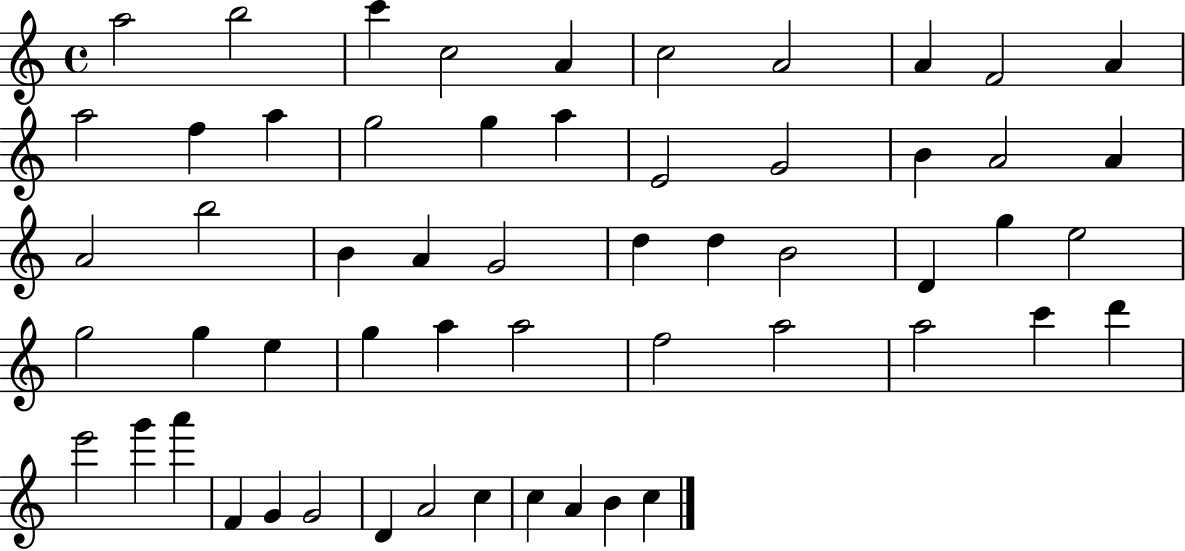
X:1
T:
M:C
L:1/8
K:C
a4 b4 | c'2 c4 A2 | c4 A4 | A2 F4 A2 |
a4 f2 a2 | g4 g2 a2 | E4 G4 | B2 A4 A2 |
A4 b4 | B2 A2 G4 | d2 d2 B4 | D2 g2 e4 |
g4 g2 e2 | g2 a2 a4 | f4 a4 | a4 c'2 d'2 |
e'4 g'2 a'2 | F2 G2 G4 | D2 A4 c2 | c2 A2 B2 c2 |]